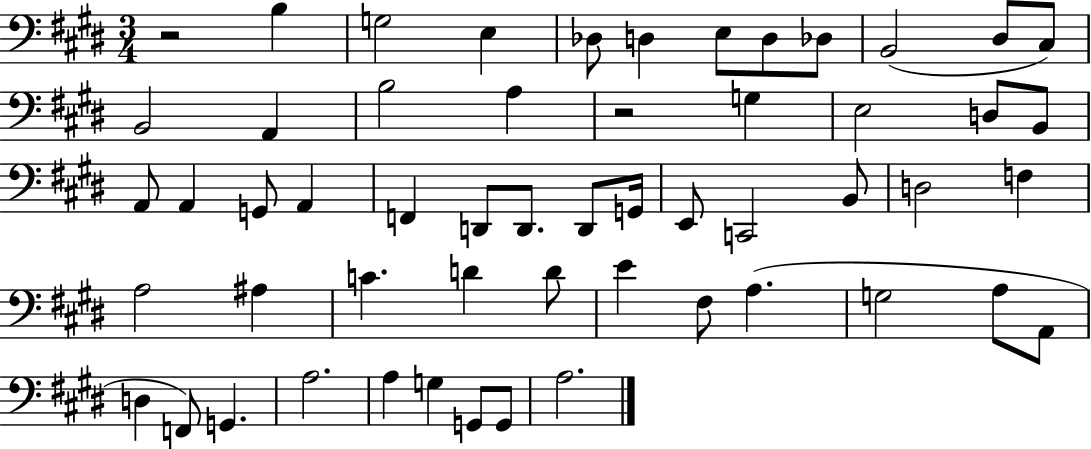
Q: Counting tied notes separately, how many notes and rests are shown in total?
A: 55